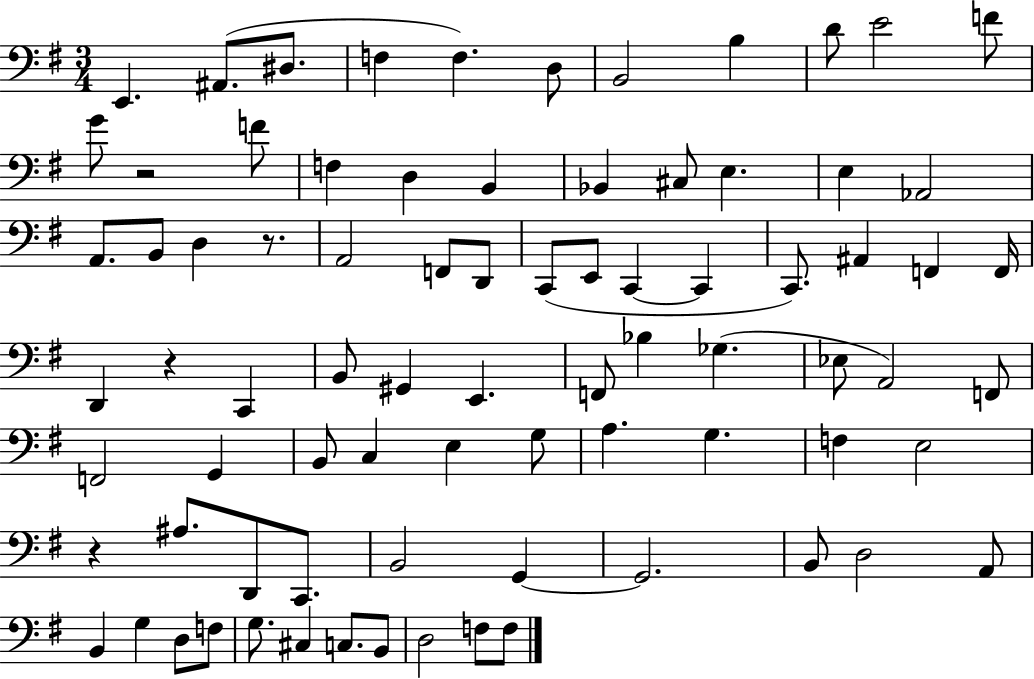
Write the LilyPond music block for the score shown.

{
  \clef bass
  \numericTimeSignature
  \time 3/4
  \key g \major
  e,4. ais,8.( dis8. | f4 f4.) d8 | b,2 b4 | d'8 e'2 f'8 | \break g'8 r2 f'8 | f4 d4 b,4 | bes,4 cis8 e4. | e4 aes,2 | \break a,8. b,8 d4 r8. | a,2 f,8 d,8 | c,8( e,8 c,4~ c,4 | c,8.) ais,4 f,4 f,16 | \break d,4 r4 c,4 | b,8 gis,4 e,4. | f,8 bes4 ges4.( | ees8 a,2) f,8 | \break f,2 g,4 | b,8 c4 e4 g8 | a4. g4. | f4 e2 | \break r4 ais8. d,8 c,8. | b,2 g,4~ | g,2. | b,8 d2 a,8 | \break b,4 g4 d8 f8 | g8. cis4 c8. b,8 | d2 f8 f8 | \bar "|."
}